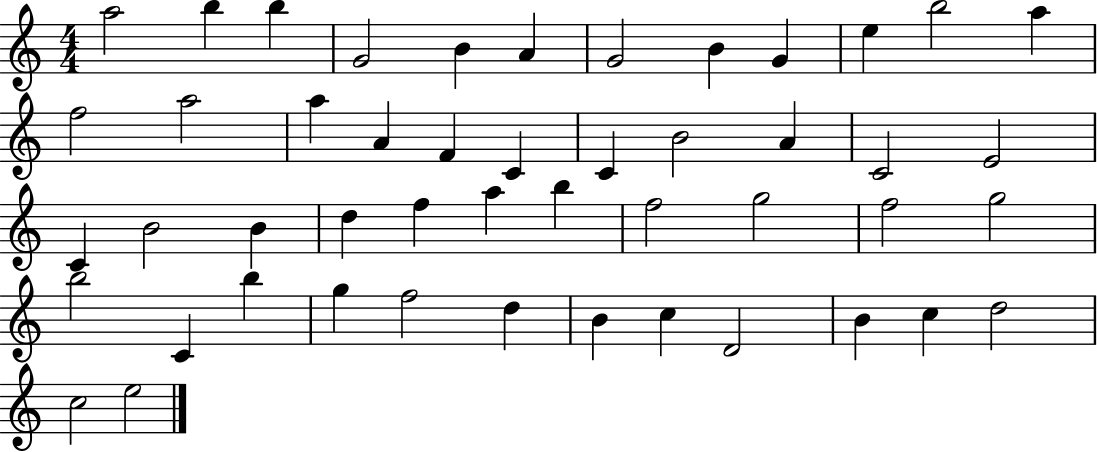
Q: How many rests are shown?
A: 0